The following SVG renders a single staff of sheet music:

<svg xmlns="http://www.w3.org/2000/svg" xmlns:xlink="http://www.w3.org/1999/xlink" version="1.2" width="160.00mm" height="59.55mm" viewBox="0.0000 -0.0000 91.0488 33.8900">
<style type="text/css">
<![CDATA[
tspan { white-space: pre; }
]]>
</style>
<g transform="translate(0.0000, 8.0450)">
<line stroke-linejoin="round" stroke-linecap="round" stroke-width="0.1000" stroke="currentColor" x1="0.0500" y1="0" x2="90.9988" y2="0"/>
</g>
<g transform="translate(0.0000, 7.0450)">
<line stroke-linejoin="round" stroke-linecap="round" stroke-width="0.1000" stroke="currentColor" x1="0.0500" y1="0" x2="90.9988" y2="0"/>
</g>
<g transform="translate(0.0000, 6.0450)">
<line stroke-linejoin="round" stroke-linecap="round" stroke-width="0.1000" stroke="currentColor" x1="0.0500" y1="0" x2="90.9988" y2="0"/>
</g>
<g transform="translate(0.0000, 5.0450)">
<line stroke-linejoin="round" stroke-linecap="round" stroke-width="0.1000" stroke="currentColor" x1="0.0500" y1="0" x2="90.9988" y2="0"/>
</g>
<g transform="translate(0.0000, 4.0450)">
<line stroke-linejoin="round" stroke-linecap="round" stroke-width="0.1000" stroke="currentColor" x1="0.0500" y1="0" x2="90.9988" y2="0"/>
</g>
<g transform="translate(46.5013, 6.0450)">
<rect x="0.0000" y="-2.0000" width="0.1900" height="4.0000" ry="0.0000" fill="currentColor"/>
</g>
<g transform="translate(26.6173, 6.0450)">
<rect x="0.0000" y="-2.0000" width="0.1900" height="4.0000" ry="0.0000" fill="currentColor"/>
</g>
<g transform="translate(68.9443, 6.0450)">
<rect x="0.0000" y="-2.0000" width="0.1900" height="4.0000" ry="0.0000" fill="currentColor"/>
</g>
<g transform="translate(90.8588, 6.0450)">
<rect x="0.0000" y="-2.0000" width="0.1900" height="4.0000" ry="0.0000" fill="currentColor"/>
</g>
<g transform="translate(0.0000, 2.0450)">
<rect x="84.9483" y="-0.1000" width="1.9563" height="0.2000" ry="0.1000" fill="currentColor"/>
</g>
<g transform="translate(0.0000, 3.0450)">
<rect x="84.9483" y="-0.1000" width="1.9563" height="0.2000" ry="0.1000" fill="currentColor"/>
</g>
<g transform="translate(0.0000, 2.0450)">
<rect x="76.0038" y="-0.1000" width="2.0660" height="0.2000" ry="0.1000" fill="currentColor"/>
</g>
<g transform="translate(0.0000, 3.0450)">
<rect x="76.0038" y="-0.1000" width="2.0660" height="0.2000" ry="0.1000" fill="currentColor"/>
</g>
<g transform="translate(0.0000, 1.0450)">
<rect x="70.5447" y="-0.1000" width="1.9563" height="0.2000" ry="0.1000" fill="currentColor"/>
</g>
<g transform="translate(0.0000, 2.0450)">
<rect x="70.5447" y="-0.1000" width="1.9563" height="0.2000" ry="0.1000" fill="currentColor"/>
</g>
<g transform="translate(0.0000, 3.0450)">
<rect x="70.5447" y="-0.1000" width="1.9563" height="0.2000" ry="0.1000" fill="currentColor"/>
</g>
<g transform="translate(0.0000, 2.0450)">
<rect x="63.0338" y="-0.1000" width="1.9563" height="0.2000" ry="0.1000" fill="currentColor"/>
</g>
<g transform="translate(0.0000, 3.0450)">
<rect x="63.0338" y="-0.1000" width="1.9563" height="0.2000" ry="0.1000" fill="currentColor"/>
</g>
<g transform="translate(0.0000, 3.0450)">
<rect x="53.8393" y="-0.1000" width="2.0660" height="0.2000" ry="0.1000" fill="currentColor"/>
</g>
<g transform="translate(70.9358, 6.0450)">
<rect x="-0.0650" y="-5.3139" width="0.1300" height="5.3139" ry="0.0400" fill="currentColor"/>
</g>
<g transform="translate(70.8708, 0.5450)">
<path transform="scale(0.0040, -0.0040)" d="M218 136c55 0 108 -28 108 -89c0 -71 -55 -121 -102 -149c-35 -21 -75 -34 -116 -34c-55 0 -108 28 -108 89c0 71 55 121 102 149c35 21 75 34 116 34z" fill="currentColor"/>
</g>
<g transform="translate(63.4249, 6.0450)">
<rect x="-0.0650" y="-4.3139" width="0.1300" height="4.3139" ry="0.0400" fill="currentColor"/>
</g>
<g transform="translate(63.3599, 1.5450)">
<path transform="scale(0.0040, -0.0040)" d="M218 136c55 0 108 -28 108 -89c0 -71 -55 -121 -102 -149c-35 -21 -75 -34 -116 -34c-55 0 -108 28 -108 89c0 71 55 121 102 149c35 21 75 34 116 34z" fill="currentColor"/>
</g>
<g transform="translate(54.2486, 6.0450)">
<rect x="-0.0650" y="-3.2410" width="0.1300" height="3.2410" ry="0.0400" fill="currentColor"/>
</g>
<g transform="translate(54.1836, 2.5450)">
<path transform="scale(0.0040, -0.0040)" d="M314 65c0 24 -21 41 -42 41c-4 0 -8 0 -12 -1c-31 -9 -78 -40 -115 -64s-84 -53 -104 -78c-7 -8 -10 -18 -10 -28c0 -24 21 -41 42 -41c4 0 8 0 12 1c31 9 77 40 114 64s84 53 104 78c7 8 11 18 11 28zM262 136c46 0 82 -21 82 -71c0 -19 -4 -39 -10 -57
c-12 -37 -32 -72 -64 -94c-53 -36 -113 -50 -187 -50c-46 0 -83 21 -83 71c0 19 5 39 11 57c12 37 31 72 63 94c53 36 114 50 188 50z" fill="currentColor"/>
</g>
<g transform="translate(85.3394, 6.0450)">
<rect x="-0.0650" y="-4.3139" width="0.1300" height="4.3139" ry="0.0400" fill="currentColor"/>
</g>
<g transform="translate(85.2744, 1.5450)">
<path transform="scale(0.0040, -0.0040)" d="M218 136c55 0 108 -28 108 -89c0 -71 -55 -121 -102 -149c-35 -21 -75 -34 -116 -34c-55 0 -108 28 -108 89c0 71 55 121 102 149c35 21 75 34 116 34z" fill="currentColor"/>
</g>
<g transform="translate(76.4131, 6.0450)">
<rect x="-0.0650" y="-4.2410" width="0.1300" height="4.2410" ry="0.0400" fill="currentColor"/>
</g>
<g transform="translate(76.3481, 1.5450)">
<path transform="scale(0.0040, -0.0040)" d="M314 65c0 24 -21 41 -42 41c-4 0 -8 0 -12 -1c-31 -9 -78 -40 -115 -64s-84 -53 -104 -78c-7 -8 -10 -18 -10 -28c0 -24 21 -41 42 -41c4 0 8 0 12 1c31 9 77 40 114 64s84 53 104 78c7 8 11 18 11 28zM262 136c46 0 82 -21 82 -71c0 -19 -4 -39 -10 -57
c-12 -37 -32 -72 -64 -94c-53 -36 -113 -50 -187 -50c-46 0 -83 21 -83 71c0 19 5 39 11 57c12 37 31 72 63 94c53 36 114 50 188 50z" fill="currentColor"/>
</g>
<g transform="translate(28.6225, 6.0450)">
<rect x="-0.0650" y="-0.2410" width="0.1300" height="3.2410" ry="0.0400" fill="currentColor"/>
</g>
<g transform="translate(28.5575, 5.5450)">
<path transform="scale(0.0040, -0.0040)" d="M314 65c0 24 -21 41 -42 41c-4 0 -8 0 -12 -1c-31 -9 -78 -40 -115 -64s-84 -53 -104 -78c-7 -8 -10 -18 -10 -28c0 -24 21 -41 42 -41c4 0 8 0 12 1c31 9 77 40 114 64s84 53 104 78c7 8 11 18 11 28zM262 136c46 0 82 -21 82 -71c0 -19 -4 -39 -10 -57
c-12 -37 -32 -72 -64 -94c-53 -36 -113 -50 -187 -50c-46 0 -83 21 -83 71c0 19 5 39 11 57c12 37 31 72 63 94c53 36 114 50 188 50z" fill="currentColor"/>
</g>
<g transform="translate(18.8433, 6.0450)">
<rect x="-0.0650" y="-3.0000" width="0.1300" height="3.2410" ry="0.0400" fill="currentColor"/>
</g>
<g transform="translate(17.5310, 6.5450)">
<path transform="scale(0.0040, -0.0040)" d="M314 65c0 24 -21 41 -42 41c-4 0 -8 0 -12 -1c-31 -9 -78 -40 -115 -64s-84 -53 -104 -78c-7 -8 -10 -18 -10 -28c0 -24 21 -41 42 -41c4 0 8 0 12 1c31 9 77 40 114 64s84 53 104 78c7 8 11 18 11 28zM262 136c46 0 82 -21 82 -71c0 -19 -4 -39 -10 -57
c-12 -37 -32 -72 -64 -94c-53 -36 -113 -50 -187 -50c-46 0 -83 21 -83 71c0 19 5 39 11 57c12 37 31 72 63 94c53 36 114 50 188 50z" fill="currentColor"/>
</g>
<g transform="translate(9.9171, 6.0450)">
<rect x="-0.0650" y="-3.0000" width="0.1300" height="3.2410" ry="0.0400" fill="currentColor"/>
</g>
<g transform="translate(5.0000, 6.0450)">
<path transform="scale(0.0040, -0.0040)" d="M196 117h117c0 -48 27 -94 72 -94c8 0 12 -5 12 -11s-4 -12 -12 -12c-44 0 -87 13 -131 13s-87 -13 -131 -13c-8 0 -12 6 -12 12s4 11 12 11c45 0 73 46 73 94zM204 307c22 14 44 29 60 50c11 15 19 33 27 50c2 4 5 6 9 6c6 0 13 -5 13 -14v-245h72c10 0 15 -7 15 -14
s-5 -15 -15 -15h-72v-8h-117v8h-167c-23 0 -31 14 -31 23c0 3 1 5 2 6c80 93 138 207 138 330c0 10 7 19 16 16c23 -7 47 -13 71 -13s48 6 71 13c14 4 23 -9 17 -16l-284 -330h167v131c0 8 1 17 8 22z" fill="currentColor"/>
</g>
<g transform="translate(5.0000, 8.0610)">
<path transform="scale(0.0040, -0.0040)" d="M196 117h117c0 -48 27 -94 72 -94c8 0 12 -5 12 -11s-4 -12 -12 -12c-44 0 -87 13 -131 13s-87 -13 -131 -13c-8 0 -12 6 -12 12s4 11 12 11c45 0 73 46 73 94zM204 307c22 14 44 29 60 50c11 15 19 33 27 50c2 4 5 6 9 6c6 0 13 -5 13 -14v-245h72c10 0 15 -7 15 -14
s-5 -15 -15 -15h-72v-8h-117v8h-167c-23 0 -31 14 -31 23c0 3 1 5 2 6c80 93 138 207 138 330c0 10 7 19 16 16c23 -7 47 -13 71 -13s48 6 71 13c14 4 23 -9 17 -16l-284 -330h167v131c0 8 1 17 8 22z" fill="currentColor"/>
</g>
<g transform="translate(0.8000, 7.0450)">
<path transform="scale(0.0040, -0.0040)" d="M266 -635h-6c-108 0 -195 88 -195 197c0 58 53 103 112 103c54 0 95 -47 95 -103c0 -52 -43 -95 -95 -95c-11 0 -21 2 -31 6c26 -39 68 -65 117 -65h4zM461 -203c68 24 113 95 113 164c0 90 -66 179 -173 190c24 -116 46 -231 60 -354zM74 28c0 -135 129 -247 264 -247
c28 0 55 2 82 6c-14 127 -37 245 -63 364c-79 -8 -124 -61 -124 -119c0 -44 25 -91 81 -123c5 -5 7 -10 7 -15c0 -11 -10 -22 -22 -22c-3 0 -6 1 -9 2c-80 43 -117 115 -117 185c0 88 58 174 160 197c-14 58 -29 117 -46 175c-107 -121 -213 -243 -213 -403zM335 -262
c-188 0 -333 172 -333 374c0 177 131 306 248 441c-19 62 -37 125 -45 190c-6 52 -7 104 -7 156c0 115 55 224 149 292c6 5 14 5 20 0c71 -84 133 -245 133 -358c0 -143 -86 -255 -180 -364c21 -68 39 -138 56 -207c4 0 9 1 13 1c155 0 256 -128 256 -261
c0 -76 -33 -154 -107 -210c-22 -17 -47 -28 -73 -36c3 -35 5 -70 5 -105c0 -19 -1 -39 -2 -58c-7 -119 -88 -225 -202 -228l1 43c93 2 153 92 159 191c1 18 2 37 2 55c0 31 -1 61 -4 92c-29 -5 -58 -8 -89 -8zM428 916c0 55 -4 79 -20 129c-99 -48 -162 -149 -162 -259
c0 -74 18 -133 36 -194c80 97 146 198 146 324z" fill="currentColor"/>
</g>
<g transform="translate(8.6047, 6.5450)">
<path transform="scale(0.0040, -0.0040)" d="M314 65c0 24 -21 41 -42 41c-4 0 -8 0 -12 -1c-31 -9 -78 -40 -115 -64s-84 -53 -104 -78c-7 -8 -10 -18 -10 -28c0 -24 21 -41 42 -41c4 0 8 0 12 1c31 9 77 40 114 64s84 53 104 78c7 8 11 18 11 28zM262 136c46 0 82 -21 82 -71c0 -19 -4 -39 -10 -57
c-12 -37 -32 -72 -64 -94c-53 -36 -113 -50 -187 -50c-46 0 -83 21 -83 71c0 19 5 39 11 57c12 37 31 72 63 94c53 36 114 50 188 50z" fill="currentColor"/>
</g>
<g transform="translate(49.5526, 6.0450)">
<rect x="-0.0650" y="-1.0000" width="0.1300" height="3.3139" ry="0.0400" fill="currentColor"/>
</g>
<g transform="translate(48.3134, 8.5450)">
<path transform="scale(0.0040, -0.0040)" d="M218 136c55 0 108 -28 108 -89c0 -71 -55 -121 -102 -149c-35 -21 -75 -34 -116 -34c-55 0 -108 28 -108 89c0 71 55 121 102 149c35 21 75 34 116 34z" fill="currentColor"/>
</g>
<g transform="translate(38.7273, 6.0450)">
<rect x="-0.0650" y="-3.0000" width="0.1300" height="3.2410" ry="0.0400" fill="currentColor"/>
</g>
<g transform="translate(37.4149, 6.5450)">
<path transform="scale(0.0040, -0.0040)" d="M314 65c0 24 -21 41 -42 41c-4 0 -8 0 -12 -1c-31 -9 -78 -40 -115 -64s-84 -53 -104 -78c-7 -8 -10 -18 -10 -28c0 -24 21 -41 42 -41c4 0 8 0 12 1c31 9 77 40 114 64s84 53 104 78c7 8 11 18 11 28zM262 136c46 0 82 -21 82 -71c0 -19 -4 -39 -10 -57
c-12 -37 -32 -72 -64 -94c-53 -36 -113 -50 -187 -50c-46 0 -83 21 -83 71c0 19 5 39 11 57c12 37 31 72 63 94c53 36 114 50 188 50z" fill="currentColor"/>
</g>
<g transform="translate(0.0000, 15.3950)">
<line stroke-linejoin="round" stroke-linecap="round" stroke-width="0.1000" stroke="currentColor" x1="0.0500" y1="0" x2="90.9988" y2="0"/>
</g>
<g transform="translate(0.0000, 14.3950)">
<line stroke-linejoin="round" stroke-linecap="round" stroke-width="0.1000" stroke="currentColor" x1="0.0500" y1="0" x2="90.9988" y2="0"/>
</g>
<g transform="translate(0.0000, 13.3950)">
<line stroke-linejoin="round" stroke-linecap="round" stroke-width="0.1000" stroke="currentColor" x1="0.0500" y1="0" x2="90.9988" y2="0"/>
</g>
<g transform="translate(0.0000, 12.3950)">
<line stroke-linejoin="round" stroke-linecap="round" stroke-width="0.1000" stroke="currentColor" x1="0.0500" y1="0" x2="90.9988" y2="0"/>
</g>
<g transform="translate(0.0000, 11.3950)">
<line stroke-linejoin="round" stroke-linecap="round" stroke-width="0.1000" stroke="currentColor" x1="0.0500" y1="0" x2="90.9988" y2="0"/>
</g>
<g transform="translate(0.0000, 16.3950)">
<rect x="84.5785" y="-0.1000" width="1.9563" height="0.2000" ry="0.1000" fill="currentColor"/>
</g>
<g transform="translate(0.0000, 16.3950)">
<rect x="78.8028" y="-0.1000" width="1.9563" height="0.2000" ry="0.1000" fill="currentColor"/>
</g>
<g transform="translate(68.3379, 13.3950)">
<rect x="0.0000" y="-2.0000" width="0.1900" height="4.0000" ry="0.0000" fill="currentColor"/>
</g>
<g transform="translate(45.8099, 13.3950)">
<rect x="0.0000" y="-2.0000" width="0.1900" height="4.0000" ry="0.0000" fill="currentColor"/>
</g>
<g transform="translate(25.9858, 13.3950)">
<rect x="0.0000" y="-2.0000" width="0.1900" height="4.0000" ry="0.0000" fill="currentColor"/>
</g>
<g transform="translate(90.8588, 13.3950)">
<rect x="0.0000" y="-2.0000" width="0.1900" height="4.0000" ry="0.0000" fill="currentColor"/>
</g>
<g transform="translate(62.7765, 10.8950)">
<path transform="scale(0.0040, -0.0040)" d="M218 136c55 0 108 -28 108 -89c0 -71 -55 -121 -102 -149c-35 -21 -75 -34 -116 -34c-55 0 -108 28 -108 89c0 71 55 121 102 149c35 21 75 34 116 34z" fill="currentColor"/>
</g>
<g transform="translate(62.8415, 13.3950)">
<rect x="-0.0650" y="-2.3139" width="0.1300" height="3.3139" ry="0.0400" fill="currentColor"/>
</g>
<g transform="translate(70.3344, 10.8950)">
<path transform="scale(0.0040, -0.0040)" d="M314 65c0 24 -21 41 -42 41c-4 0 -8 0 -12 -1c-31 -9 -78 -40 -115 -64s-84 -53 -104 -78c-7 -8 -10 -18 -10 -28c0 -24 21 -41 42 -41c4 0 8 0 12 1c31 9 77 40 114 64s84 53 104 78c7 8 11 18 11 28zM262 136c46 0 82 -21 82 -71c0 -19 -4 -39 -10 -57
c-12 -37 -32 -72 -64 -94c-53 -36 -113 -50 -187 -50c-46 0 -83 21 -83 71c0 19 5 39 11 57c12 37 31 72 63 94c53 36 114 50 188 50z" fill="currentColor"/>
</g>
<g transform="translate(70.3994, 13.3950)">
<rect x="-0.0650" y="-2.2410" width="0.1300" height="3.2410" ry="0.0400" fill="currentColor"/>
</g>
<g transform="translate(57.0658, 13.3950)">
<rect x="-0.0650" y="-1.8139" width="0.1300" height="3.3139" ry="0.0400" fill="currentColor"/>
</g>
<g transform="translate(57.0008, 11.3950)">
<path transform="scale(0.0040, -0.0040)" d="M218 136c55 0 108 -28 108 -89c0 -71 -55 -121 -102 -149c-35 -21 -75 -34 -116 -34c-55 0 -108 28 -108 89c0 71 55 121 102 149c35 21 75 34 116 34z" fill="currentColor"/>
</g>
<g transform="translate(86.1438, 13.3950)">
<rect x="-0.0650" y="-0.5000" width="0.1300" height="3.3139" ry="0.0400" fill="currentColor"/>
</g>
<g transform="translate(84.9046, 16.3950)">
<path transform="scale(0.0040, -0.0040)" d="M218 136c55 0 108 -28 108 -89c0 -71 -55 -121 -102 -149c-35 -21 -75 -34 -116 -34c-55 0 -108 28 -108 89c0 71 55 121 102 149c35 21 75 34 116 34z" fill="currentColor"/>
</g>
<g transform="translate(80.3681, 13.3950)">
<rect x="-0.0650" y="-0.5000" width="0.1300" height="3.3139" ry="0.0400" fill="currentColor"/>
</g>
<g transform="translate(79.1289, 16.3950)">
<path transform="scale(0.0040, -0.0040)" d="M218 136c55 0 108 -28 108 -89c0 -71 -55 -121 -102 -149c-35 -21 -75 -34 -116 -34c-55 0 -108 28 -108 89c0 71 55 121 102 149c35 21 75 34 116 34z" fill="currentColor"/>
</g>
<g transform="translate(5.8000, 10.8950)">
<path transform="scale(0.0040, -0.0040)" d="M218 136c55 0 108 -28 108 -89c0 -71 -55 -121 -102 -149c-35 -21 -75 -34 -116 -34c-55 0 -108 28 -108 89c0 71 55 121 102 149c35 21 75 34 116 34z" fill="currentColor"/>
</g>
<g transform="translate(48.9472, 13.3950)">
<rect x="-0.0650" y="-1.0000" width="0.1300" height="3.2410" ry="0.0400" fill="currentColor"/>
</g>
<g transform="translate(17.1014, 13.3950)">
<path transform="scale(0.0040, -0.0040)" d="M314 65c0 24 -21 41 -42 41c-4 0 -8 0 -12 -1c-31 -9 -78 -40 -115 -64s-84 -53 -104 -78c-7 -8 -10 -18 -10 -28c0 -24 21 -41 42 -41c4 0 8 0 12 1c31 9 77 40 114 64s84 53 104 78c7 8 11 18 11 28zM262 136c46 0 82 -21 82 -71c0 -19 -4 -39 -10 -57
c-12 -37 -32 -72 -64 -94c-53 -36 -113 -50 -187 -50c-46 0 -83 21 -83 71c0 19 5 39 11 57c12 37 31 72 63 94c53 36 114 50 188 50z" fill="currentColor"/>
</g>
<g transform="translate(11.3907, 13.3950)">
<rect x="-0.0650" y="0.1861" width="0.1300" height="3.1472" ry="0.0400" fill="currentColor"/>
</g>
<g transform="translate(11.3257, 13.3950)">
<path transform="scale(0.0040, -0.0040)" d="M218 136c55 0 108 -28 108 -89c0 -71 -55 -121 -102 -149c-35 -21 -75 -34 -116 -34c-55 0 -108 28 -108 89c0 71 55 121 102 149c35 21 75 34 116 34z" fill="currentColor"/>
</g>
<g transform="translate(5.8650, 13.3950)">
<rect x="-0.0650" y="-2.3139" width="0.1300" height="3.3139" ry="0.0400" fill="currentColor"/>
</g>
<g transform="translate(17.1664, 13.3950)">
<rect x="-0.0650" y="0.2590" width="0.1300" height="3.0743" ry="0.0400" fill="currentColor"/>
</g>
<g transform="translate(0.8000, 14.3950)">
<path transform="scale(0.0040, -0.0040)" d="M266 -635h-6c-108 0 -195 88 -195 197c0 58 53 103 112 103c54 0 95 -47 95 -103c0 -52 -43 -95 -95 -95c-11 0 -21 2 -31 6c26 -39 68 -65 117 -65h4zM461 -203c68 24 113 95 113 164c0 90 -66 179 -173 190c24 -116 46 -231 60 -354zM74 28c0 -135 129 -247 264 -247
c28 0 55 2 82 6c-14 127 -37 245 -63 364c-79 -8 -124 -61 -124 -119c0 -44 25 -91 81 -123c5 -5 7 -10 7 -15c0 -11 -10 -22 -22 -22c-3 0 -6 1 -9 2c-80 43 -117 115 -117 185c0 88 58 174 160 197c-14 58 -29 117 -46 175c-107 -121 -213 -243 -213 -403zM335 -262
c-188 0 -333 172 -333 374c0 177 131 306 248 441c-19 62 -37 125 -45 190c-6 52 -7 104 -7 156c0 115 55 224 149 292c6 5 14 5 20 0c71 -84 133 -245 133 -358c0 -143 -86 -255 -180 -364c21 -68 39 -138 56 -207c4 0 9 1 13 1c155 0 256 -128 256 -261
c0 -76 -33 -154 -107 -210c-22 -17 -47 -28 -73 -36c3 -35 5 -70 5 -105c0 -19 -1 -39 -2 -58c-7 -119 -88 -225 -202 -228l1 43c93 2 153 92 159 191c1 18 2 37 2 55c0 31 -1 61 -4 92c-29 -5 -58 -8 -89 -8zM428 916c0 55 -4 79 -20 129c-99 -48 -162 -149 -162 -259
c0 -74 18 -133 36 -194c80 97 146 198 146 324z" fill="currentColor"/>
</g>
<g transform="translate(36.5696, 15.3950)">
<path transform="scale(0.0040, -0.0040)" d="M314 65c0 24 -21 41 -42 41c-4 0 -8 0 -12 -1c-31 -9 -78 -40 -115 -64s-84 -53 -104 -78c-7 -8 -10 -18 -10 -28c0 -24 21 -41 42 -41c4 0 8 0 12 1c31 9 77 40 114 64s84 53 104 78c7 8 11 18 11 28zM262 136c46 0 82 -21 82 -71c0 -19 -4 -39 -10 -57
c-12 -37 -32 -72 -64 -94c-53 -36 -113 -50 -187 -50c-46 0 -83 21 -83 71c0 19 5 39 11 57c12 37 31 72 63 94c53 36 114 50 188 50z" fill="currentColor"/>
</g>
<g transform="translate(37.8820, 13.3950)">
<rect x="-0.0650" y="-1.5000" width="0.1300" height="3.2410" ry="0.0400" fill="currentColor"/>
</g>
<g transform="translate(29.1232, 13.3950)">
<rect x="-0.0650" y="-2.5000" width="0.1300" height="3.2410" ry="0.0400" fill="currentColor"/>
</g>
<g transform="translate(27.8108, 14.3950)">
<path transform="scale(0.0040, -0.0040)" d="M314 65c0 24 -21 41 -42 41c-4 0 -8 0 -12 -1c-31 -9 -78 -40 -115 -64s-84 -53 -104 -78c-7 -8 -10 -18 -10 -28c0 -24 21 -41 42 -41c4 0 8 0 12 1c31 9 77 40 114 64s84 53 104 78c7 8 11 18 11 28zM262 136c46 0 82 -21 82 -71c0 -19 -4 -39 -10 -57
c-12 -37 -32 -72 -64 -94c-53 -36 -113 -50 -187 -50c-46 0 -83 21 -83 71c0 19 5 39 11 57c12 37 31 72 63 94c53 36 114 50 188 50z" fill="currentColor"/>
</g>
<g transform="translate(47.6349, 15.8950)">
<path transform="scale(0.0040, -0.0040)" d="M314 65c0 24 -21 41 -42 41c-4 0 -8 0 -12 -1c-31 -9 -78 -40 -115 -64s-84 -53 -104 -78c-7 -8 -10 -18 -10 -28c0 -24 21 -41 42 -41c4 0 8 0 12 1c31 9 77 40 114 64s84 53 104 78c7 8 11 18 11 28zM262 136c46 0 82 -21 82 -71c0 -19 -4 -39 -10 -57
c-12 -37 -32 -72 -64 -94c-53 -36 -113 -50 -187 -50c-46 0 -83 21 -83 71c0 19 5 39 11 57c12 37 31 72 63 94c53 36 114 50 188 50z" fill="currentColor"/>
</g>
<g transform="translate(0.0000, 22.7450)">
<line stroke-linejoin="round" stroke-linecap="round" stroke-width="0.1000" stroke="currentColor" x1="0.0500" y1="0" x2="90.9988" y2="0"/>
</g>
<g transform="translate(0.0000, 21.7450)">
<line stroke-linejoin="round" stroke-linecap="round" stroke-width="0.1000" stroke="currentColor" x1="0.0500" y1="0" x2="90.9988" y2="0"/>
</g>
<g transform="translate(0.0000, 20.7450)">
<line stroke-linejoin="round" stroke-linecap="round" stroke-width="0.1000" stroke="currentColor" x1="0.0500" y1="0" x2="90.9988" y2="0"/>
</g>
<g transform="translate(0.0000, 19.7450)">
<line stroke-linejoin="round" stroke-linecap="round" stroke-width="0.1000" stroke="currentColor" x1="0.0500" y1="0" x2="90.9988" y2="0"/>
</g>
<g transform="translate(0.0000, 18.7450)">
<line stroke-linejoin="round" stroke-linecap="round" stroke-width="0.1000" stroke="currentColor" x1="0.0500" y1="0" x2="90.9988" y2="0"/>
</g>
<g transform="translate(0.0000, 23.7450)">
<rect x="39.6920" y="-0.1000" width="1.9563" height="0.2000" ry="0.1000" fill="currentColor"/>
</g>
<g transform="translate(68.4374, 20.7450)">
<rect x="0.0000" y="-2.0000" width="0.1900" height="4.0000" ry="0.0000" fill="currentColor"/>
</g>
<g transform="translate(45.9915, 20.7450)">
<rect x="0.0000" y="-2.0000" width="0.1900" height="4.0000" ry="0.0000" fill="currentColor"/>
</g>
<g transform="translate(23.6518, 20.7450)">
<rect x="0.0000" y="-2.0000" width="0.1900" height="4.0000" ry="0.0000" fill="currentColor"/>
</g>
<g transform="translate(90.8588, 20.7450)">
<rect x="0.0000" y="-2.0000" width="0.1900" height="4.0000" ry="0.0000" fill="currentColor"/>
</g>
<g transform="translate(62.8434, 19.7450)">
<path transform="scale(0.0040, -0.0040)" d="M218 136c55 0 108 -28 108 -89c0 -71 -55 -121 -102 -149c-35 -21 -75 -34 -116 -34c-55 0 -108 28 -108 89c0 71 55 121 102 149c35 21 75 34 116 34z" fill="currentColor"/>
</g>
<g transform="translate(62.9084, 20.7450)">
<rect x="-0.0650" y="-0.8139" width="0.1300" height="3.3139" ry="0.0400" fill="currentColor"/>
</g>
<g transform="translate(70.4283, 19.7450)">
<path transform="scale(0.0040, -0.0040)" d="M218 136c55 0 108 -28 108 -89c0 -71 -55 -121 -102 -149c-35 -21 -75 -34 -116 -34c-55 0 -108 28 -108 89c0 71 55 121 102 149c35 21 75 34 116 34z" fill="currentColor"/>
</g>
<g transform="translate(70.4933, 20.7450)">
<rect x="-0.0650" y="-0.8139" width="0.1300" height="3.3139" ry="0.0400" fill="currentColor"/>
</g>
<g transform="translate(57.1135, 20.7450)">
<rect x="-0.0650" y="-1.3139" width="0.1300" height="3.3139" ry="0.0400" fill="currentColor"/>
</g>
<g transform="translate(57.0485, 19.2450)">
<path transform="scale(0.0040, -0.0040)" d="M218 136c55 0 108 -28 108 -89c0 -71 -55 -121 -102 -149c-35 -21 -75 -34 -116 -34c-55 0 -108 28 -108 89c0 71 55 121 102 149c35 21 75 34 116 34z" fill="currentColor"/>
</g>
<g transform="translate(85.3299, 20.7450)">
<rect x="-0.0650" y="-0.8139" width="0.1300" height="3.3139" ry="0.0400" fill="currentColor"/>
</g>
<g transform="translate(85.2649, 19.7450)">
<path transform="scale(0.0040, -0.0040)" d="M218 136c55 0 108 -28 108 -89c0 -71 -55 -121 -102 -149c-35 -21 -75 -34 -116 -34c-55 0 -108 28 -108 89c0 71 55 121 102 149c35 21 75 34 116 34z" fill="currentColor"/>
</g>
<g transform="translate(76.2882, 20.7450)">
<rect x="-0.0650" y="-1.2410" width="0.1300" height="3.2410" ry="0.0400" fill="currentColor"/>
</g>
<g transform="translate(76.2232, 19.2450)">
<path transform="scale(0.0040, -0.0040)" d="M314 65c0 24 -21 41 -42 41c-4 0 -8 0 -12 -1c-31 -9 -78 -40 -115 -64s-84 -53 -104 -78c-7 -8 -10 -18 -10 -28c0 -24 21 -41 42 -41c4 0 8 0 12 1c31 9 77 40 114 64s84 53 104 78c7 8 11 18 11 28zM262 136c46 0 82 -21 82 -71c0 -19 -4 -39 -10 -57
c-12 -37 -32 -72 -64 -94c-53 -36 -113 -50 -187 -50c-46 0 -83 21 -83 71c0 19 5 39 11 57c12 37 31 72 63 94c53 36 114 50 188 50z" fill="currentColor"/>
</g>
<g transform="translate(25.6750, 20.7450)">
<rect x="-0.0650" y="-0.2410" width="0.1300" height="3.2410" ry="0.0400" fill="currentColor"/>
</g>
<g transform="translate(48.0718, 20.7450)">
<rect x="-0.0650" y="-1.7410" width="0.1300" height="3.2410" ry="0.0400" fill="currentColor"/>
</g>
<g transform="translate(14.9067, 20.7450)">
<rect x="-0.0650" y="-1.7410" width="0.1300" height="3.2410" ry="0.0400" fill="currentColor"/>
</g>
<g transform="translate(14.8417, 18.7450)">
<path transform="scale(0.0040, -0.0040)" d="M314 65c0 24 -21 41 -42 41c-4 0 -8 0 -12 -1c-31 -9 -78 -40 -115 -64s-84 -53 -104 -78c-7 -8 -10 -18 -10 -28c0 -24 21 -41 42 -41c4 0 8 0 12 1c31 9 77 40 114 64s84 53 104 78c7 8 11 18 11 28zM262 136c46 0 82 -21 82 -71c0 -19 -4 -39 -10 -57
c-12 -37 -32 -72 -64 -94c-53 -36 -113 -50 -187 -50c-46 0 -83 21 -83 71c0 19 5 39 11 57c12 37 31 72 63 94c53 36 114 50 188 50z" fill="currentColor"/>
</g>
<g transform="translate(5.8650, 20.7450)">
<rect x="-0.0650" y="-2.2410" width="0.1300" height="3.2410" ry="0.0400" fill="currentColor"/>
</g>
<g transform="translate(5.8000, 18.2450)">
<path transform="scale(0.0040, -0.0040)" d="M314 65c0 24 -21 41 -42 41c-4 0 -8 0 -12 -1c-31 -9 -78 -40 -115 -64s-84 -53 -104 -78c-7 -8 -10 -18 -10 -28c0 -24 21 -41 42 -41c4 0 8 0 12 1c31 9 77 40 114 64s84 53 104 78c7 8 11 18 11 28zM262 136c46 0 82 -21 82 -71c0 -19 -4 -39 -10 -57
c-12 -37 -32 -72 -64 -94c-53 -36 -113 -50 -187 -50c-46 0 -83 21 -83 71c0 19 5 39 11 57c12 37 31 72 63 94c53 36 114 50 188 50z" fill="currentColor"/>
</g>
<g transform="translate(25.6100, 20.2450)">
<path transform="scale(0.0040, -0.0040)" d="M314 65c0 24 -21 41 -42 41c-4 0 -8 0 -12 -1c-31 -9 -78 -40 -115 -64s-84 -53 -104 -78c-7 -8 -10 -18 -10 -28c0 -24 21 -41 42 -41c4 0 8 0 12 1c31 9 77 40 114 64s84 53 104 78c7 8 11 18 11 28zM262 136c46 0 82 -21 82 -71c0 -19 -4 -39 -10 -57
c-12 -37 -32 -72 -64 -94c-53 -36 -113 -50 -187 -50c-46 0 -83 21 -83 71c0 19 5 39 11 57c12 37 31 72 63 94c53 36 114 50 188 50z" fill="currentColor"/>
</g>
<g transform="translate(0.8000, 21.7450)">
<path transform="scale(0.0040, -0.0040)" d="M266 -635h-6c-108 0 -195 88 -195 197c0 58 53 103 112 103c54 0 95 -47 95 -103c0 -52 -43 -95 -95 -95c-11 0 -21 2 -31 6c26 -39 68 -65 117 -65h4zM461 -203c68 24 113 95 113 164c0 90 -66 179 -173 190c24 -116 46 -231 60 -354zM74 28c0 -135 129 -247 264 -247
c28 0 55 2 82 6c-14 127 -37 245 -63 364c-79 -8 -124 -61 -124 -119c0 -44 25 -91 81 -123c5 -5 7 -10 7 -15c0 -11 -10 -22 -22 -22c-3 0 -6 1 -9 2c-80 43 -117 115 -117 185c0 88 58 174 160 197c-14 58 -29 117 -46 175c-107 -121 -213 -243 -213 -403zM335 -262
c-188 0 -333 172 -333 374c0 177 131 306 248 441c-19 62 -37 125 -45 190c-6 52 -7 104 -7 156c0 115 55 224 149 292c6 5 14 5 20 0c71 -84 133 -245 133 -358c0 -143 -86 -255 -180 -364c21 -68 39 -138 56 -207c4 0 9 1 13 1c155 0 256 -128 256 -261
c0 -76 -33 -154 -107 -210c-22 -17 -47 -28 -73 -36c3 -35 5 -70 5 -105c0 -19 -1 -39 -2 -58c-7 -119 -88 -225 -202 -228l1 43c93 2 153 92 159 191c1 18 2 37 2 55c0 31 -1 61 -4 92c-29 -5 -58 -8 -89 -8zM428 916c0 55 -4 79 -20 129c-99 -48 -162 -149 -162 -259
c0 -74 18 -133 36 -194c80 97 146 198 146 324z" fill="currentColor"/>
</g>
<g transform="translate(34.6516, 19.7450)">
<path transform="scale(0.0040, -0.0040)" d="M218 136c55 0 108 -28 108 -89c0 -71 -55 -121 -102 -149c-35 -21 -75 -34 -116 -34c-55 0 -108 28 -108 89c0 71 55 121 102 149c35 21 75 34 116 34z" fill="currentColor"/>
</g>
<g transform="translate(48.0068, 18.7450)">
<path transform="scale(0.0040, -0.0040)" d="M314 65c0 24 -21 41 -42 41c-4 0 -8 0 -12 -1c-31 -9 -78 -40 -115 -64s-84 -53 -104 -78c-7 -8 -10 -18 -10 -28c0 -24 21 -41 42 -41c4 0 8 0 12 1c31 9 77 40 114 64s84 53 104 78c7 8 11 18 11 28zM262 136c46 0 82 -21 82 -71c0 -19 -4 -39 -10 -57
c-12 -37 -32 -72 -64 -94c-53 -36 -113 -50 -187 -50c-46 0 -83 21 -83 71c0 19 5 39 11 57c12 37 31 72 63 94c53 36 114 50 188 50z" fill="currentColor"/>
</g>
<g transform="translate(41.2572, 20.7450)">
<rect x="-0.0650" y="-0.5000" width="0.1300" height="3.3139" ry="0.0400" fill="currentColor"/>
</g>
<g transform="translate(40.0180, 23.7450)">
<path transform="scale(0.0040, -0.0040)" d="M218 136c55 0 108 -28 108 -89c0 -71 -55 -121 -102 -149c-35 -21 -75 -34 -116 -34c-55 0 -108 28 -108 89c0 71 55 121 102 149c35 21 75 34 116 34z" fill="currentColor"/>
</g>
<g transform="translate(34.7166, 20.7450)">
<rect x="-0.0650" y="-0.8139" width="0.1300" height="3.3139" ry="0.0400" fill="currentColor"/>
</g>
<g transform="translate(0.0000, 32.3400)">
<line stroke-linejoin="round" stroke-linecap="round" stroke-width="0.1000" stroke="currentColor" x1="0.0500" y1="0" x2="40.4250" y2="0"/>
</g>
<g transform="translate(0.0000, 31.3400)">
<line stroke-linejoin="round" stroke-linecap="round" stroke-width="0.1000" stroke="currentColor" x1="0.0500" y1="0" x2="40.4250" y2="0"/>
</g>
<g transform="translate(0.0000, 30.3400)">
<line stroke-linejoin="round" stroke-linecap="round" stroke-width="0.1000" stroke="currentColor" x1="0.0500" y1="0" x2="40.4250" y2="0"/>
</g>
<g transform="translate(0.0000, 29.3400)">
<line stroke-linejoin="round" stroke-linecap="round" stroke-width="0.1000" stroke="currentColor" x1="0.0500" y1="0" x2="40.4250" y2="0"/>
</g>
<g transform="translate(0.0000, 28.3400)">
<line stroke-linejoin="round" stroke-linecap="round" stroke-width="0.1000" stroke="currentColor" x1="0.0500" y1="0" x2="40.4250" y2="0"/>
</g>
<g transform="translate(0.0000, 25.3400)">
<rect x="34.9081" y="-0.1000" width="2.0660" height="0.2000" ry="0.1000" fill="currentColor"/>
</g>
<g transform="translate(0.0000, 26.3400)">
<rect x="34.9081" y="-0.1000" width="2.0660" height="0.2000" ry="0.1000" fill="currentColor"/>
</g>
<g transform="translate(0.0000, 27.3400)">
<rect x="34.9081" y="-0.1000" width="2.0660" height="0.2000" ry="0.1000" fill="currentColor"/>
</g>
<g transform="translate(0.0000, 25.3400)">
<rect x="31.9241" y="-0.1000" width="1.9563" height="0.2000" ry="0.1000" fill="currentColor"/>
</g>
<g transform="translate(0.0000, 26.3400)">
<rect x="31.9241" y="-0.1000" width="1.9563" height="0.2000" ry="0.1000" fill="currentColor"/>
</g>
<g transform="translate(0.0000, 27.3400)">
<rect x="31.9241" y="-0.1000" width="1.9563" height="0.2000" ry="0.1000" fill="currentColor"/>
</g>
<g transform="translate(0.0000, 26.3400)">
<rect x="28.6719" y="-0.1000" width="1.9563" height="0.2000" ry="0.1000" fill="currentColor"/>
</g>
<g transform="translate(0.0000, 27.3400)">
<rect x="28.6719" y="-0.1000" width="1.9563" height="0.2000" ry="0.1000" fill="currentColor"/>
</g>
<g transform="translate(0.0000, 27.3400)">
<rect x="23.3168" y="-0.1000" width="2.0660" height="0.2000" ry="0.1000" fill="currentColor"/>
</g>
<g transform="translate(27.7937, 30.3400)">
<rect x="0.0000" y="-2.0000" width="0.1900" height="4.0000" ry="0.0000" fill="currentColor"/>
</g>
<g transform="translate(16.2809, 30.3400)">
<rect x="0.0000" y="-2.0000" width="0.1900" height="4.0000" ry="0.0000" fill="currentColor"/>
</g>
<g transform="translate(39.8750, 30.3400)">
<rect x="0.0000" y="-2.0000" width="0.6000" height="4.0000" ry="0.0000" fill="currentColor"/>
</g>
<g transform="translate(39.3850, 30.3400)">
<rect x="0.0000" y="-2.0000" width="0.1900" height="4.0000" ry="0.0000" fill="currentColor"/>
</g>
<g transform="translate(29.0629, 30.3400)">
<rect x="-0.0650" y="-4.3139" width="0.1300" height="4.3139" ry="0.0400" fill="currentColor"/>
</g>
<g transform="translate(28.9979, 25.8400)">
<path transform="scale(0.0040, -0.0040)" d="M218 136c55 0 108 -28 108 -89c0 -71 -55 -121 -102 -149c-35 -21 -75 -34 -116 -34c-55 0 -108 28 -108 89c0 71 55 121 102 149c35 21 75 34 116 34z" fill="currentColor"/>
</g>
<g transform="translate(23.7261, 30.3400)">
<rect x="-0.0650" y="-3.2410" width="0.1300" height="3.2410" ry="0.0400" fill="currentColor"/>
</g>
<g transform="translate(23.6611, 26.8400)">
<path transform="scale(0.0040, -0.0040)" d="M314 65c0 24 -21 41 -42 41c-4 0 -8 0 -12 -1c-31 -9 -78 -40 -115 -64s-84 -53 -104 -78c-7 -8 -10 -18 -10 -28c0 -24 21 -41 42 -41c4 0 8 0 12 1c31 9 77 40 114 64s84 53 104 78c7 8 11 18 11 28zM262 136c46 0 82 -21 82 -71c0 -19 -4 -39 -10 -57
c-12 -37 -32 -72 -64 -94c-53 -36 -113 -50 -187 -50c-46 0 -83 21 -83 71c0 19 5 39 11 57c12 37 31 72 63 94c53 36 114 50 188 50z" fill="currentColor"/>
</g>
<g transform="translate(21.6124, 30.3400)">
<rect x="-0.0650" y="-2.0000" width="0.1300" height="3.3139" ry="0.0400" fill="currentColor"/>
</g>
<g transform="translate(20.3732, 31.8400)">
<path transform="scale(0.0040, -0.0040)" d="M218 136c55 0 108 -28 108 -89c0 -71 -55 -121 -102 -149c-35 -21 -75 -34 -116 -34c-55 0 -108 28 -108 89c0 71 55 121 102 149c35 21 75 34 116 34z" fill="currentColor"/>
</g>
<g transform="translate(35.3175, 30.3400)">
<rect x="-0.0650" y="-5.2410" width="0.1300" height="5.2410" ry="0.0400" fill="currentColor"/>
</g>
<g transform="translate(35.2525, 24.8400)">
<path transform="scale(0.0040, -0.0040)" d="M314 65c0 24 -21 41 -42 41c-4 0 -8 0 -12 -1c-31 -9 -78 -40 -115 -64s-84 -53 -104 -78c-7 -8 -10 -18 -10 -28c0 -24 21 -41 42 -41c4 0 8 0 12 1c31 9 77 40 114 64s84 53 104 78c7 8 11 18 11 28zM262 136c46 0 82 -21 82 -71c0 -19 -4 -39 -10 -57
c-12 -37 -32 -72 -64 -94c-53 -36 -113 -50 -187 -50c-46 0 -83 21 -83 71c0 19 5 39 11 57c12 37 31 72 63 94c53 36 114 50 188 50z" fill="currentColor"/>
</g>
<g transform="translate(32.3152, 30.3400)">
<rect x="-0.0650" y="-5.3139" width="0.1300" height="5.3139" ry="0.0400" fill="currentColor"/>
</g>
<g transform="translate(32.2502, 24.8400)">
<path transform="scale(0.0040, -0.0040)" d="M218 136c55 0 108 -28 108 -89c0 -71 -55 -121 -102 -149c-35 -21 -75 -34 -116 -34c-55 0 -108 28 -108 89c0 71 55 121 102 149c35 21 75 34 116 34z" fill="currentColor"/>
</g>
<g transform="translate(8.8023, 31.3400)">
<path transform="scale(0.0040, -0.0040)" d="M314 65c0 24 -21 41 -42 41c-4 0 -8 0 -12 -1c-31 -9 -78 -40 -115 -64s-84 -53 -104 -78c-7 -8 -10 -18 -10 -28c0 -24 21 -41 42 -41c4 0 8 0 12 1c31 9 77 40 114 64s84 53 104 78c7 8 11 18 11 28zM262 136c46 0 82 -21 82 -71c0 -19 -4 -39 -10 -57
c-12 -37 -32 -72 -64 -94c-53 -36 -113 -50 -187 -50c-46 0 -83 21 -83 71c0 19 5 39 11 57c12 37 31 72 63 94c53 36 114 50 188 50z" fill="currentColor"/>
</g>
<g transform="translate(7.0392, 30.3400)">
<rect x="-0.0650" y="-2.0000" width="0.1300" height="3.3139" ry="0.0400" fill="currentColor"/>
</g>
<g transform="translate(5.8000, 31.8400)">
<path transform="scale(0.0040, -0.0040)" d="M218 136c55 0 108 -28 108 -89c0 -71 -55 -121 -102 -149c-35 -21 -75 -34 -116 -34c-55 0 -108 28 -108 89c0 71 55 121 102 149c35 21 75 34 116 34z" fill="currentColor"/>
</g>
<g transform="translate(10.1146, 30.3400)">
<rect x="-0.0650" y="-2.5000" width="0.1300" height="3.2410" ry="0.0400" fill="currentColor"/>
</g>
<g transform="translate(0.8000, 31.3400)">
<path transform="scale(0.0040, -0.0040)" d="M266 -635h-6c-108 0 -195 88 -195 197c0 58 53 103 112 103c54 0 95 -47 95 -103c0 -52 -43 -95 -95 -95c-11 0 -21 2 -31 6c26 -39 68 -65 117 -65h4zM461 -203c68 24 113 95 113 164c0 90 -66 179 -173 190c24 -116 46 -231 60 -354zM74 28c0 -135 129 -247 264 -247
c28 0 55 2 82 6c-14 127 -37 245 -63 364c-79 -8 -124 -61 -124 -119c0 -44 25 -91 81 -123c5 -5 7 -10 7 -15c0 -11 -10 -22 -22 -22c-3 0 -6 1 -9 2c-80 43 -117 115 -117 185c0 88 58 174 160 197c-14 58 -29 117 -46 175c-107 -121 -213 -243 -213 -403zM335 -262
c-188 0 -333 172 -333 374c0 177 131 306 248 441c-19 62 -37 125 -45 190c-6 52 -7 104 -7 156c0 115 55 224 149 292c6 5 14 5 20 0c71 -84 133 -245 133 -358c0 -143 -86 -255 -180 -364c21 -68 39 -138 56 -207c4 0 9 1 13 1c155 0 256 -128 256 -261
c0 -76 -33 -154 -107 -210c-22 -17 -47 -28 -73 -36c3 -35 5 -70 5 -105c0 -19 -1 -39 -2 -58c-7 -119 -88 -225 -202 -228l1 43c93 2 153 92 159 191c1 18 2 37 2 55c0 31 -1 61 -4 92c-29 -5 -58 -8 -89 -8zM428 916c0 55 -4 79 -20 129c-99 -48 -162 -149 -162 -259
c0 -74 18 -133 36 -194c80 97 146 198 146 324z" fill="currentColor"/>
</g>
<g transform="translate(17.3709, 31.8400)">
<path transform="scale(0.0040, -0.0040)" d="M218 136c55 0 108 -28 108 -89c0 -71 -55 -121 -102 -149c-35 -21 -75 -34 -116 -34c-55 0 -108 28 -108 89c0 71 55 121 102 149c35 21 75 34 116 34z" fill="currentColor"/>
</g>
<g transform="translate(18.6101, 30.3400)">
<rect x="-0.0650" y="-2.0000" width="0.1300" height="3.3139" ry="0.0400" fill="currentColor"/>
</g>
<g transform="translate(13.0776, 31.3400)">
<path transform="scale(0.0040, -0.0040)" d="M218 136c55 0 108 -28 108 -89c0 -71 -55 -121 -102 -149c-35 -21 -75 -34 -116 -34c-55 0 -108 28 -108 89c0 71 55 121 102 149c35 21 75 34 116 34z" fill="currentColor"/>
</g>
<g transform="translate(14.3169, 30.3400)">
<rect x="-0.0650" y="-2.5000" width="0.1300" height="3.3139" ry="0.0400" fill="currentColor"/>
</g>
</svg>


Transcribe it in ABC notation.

X:1
T:
M:4/4
L:1/8
K:C
A4 A4 | c4 A4 | D2 b4 d'2 | f'2 d'4 d'2 |
g2 B2 B4 | G4 E4 | D4 f2 g2 | g4 C2 C2 |
g4 f4 | c4 d2 C2 | f4 e2 d2 | d2 e4 d2 |
F2 G4 G2 | F2 F2 b4 | d'2 f'2 f'4 |]